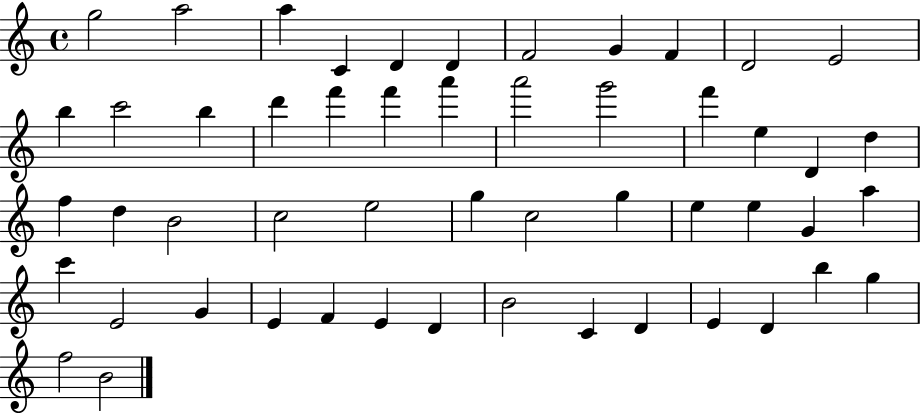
X:1
T:
M:C
L:1/8
K:C
g4 a4 | a2 C2 D2 D2 | F4 G2 F2 | D4 E4 |
b2 c'4 b2 | d'2 f'2 f'2 a'2 | a'4 g'4 | f'2 e2 D2 d2 |
f2 d2 B4 | c4 e4 | g2 c4 g2 | e2 e2 G2 a2 |
c'2 E4 G2 | E2 F2 E2 D2 | B4 C2 D2 | E2 D2 b2 g2 |
f4 B4 |]